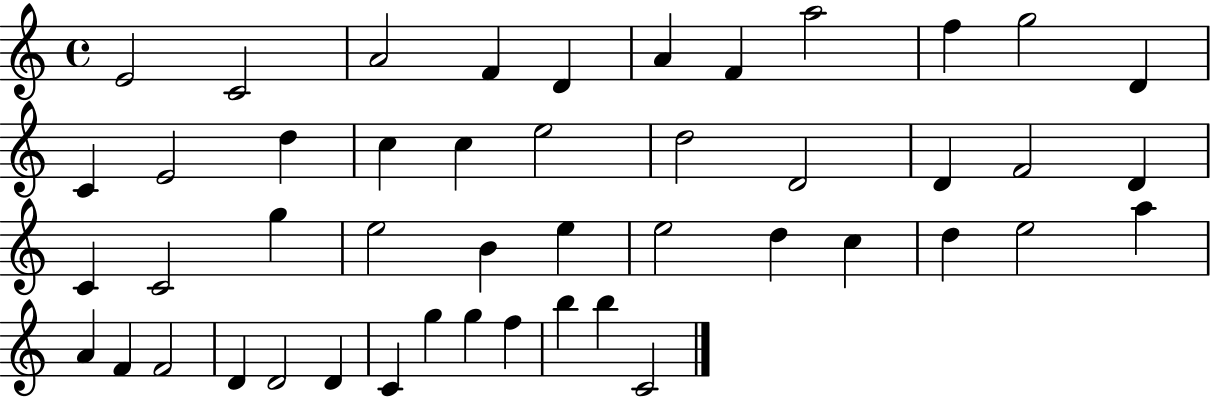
X:1
T:
M:C
L:1/8
K:C
E4 C4 | A4 F2 D2 | A2 F2 a4 | f2 g4 D2 |
C2 E4 d2 | c2 c2 e4 | d4 D4 | D2 F4 D2 |
C2 C4 g2 | e4 B2 e2 | e4 d2 c2 | d2 e4 a2 |
A2 F2 F4 | D2 D4 D2 | C2 g2 g2 f2 | b2 b2 C4 |]